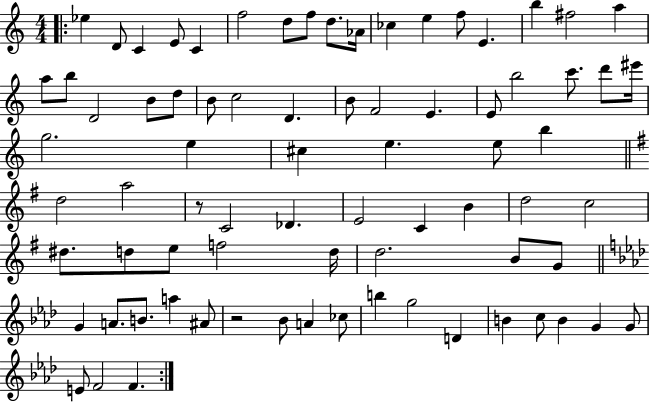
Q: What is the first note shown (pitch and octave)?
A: Eb5